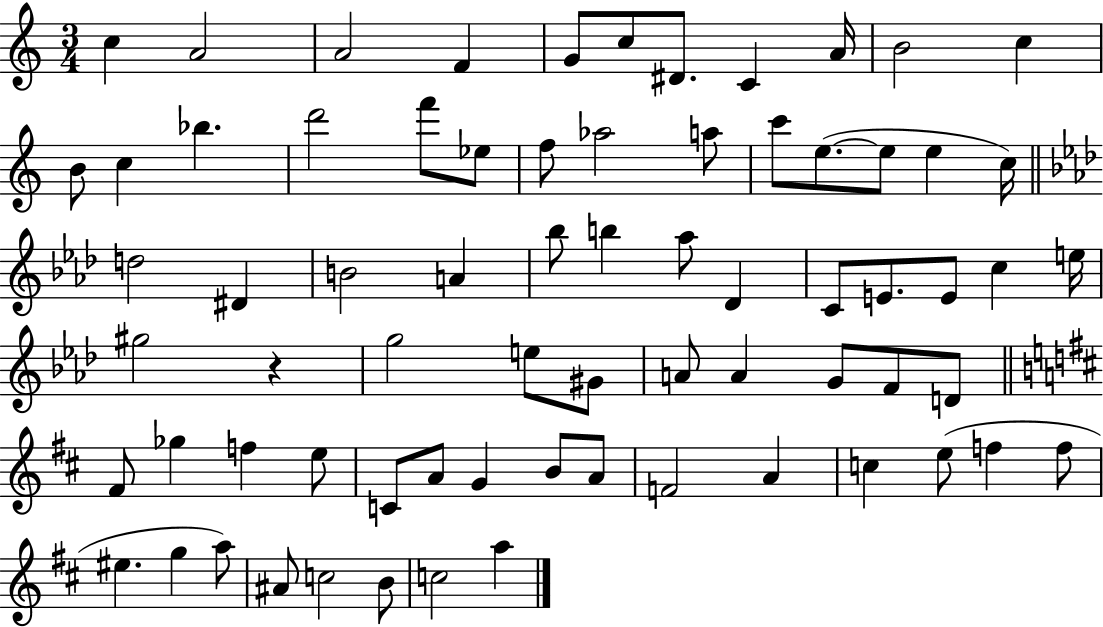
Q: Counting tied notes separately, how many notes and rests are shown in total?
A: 71